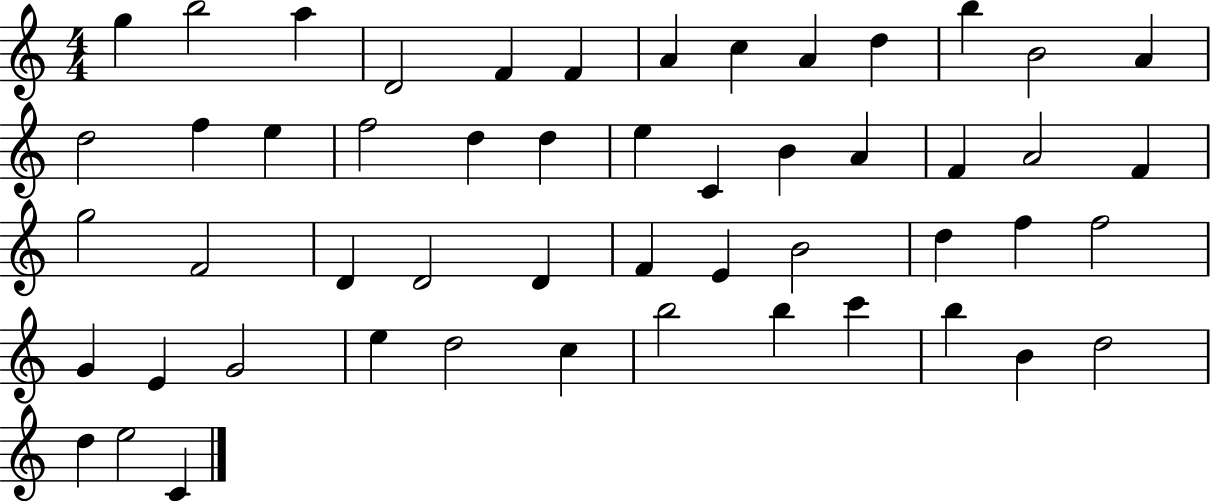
X:1
T:
M:4/4
L:1/8
K:C
g2 b4 a2 | D4 F2 F2 | A2 c2 A2 d2 | b2 B4 A2 |
d4 f2 e2 | f4 d2 d2 | e2 C2 B2 A2 | F2 A4 F2 |
g4 F4 | D2 D4 D2 | F2 E2 B4 | d2 f2 f4 |
G2 E2 G4 | e2 d4 c2 | b4 b2 c'2 | b2 B2 d4 |
d2 e4 C2 |]